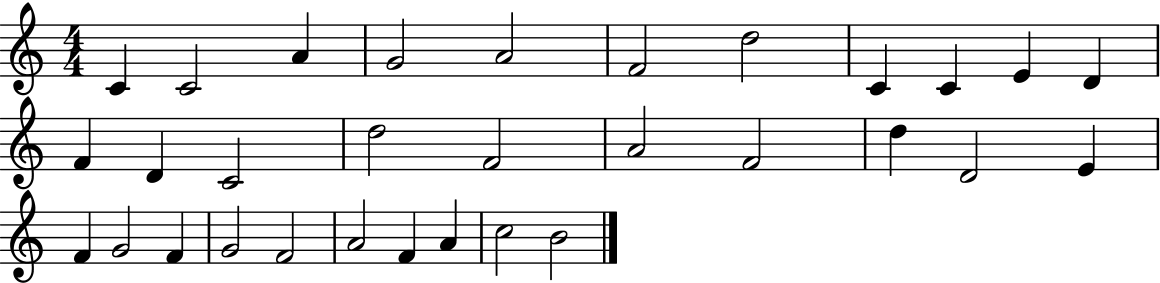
X:1
T:
M:4/4
L:1/8
K:C
C2 C4 A2 | G4 A4 | F4 d4 | C2 C2 E2 D2 |
F2 D2 C4 | d4 F4 | A4 F4 | d2 D4 E2 |
F2 G4 F2 | G4 F4 | A4 F2 A2 | c4 B4 |]